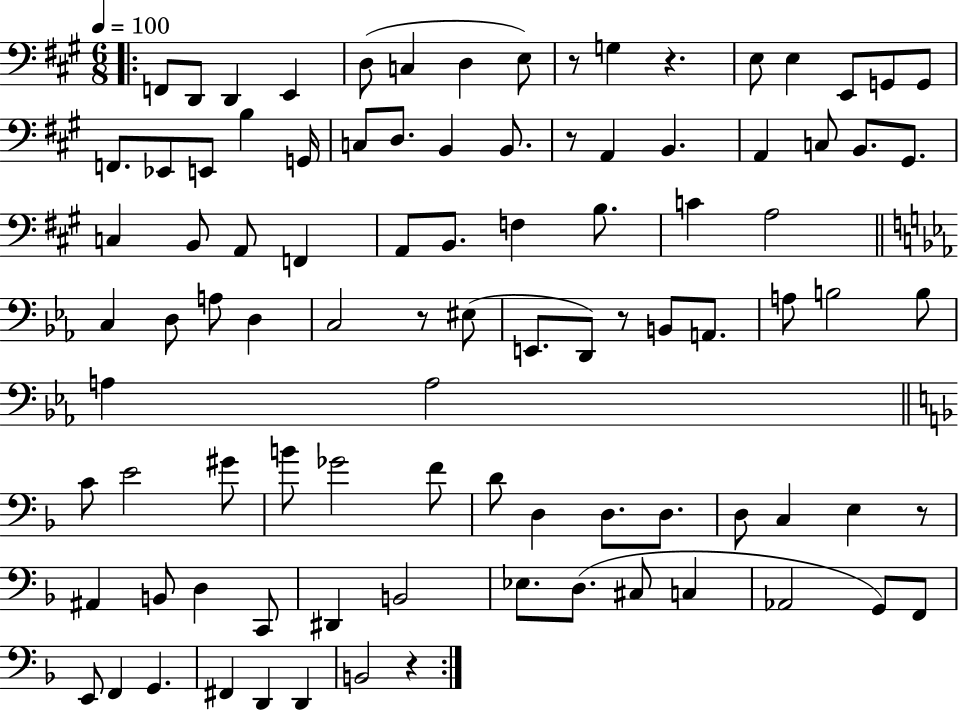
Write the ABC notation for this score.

X:1
T:
M:6/8
L:1/8
Q:1/4=100
K:A clef=bass
|: =F,, D,, D,,2 E,,2 | (D, =C,2 D,2 E,) | z =G,2 z3 | E, E,2 E,, =G,, =G,, |
=F,,3/2 _E,, =E,, B,2 =G,,/2 | =C, D,3/2 B,,2 B,,3/2 | z A,,2 B,,3 | A,,2 =C, B,,3/2 G,,3/2 |
=C,2 B,, A,, =F,,2 | A,, B,,3/2 =F,2 B,3/2 | =C2 A,4 ||
K:Cm clef=bass
C,2 D, =A, D,2 | C,4 z (^E, | =E,,3/2 D,,) z =B,, =A,,3/2 | =A, =B,4 =B, |
=A,2 =A,4 ||
K:F clef=bass
C E4 ^G | =B _G4 F | D D,2 D,3/2 D,3/2 | D, C,2 E,2 z |
^A,,2 =B,, D,2 C,, | ^D,,2 =B,,4 | _E,3/2 (D,3/2 ^C, =C,2 | _A,,4 G,,) F,, |
E,, F,,2 G,,3 | ^F,,2 D,,2 D,,2 | =B,,4 z2 :|